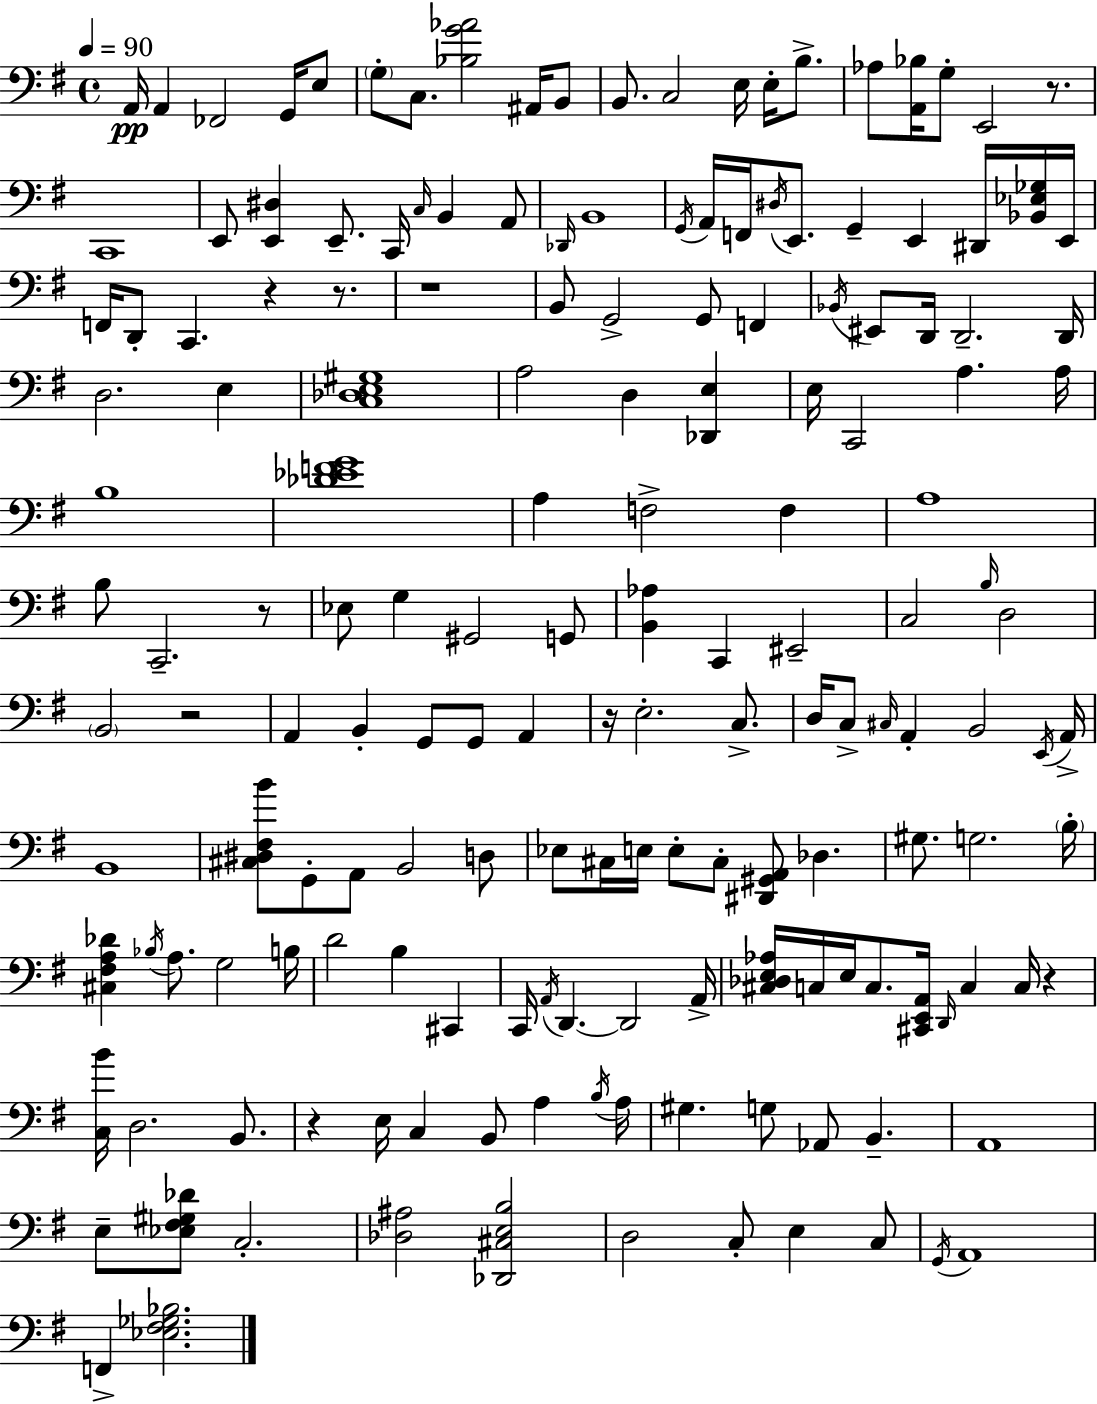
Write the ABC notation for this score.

X:1
T:
M:C
L:1/8
Q:1/4=90
K:Em clef=bass
!pp!A,,/2 A,,2 _F,,4 G,,/2 E, | .G, C,3/2 [_B,G_A]4 ^A,,/2 =B,, | B,,3/2 C,4 E,/2 .E,/2 !accent!B,3/2 | _A, [=A,,_B,]/2 .G, E,,4 z3/2 |
C,,8 | E,, [E,,^D,]2 !tenuto!E,,3/2 C,,/2 {C,/2} B,,2 A,, | {_D,,/2} B,,8 | {/G,,/2} A,,/2 =F,,/2 {/^D,/2} E,,3/2 !tenuto!G,,2 E,,2 ^D,,/2 [_B,,_E,_G,]/2 =E,,/2 |
=F,,/2 .D,, C,,3 z2 z3/2 | z8 | B,, !accent!G,,4 G,, =F,,2 | {/_B,,/2} ^E,, D,,/2 !tenuto!D,,6 D,,/2 |
D,6 E,2 | [C,_D,E,^G,]8 | A,4 D,2 [_D,,E,]2 | E,/2 C,,4 A,3 A,/2 |
B,8 | [_D_E=FG]8 | A,2 !accent!=F,4 =F,2 | A,8 |
B, !tenuto!C,,6 z | _E, G,2 ^G,,4 =G,, | [B,,_A,]2 C,,2 !tenuto!^E,,4 | C,4 {B,/2} D,4 |
B,,4 z4 | A,,2 .B,,2 G,, G,, A,,2 | z/2 .E,6 !accent!C,3/2 | D,/2 !accent!C, {^C,/2} .A,,2 B,,4 {/E,,/2} !accent!A,,/2 |
B,,8 | [^C,^D,F,B] .G,, A,, B,,4 =D, | _E, ^C,/2 =E,/2 .=E, .^C, [^D,,^G,,A,,] _D,3 | ^G,3/2 =G,6 .B,/2 |
[^C,F,A,_D]2 {/_B,/2} A,3/2 G,4 =B,/2 | D4 B,2 ^C,,2 | C,,/2 {/A,,/2} D,,3- D,,4 !accent!A,,/2 | [^C,_D,E,_A,]/2 =C,/2 E,/2 =C,3/2 [^C,,E,,=A,,]/2 {=D,,/2} =C,2 =C,/2 z2 |
[C,B]/2 D,6 B,,3/2 | z2 E,/2 C,2 B,, A,2 {/B,/2} A,/2 | ^G,3 =G, _A,, !tenuto!B,,3 | A,,8 |
!tenuto!E, [_E,F,^G,_D] .C,6 | [_D,^A,]4 [_D,,^C,E,B,]4 | D,4 .C, E,2 C, | {/G,,/2} A,,8 |
!accent!=F,,2 [_E,^F,_G,_B,]6 |]